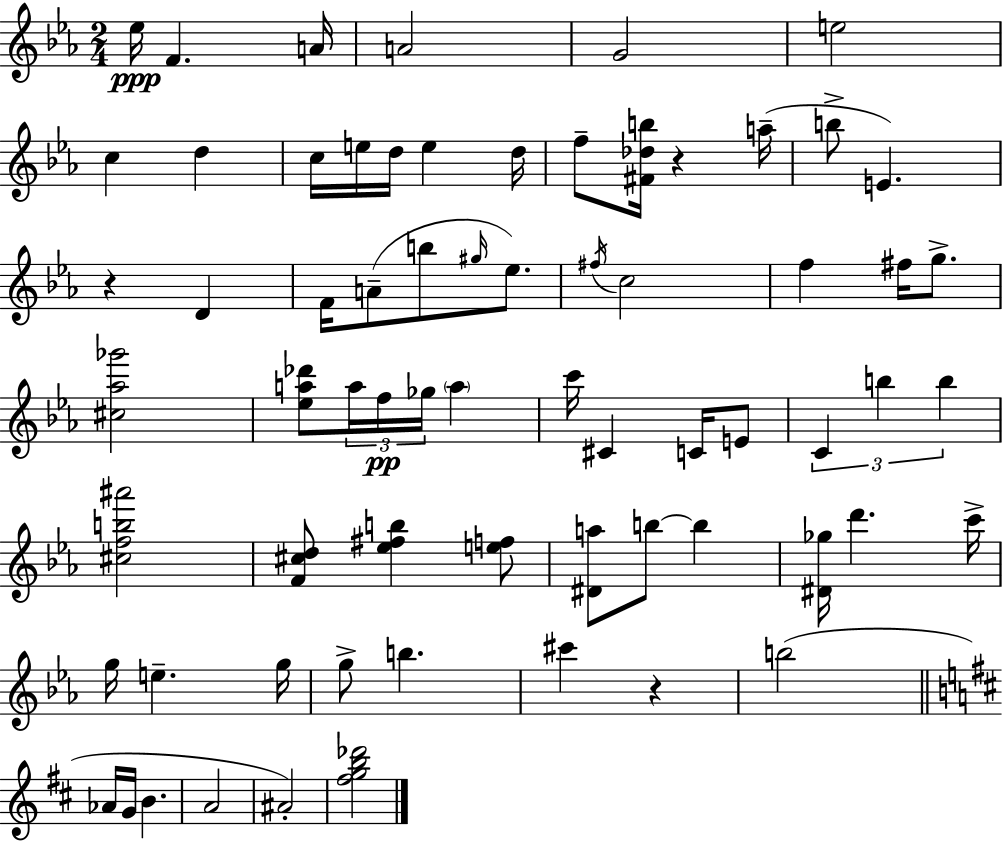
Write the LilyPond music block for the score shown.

{
  \clef treble
  \numericTimeSignature
  \time 2/4
  \key ees \major
  ees''16\ppp f'4. a'16 | a'2 | g'2 | e''2 | \break c''4 d''4 | c''16 e''16 d''16 e''4 d''16 | f''8-- <fis' des'' b''>16 r4 a''16--( | b''8-> e'4.) | \break r4 d'4 | f'16 a'8--( b''8 \grace { gis''16 } ees''8.) | \acciaccatura { fis''16 } c''2 | f''4 fis''16 g''8.-> | \break <cis'' aes'' ges'''>2 | <ees'' a'' des'''>8 \tuplet 3/2 { a''16 f''16\pp ges''16 } \parenthesize a''4 | c'''16 cis'4 c'16 e'8 | \tuplet 3/2 { c'4 b''4 b''4 } | \break <cis'' f'' b'' ais'''>2 | <f' cis'' d''>8 <ees'' fis'' b''>4 <e'' f''>8 | <dis' a''>8 b''8~ b''4 | <dis' ges''>16 d'''4. c'''16-> | \break g''16 e''4.-- g''16 | g''8-> b''4. | cis'''4 r4 | b''2( | \break \bar "||" \break \key d \major aes'16 g'16 b'4. | a'2 | ais'2-.) | <fis'' g'' b'' des'''>2 | \break \bar "|."
}